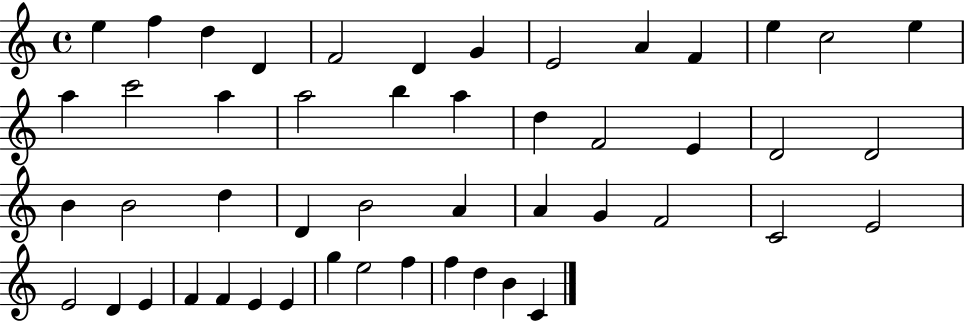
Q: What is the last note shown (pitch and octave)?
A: C4